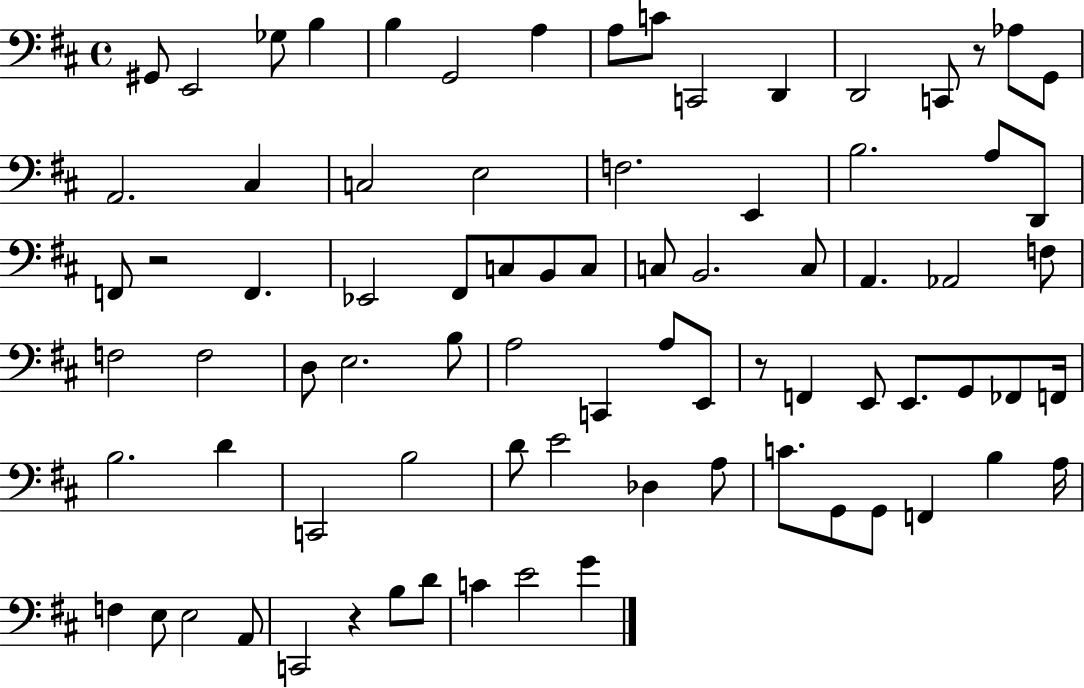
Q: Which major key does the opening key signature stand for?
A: D major